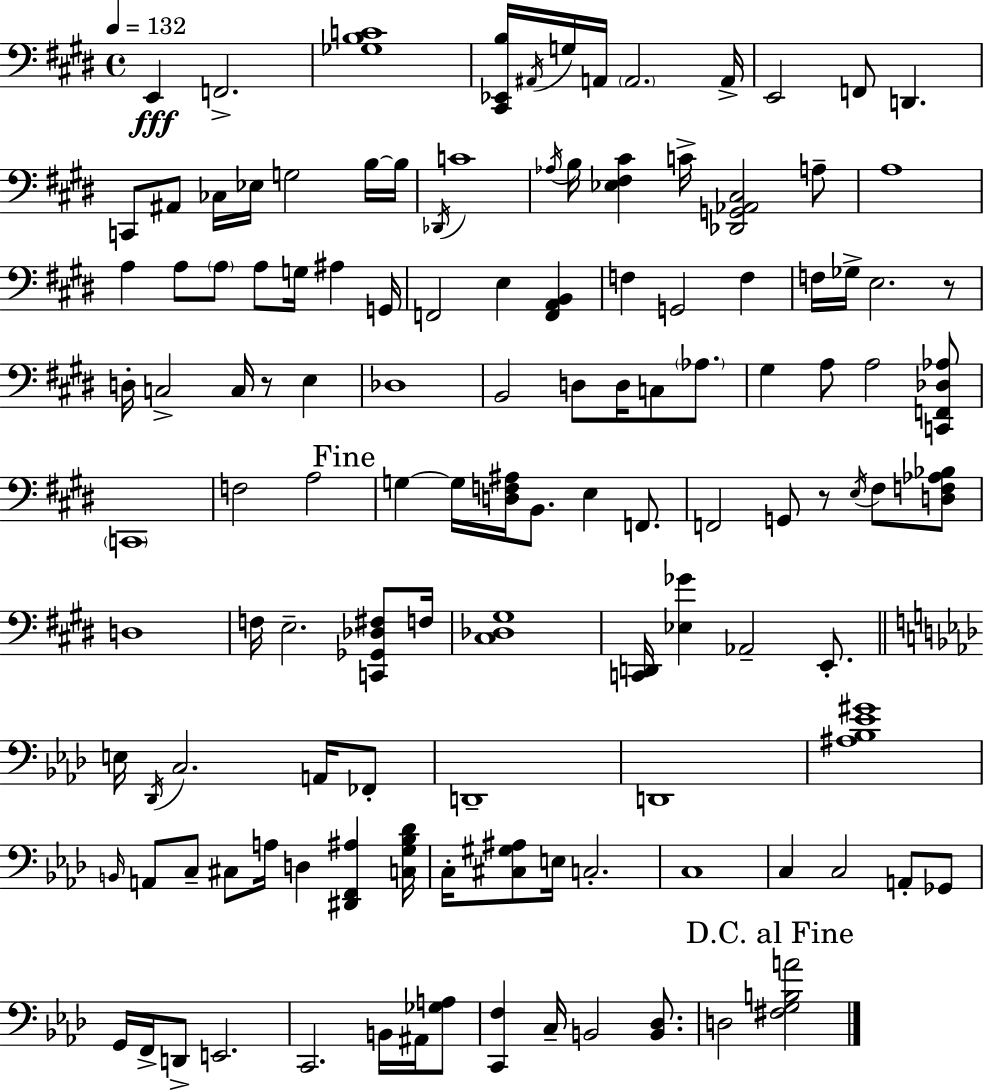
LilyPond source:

{
  \clef bass
  \time 4/4
  \defaultTimeSignature
  \key e \major
  \tempo 4 = 132
  e,4\fff f,2.-> | <ges b c'>1 | <cis, ees, b>16 \acciaccatura { ais,16 } g16 a,16 \parenthesize a,2. a,16-> | e,2 f,8 d,4. | \break c,8 ais,8 ces16 ees16 g2 b16~ b16 | \acciaccatura { des,16 } c'1 | \acciaccatura { aes16 } b16 <ees fis cis'>4 c'16-> <des, g, aes, cis>2 a8-- | a1 | \break a4 a8 \parenthesize a8 a8 g16 ais4 g,16 | f,2 e4 <f, a, b,>4 | f4 g,2 f4 | f16 ges16-> e2. r8 | \break d16-. c2-> c16 r8 e4 | des1 | b,2 d8 d16 c8 \parenthesize aes8. | gis4 a8 a2 <c, f, des aes>8 | \break \parenthesize c,1 | f2 a2 | \once \override Score.RehearsalMark.break-visibility = #begin-of-line-invisible \once \override Score.RehearsalMark.self-alignment-X = #RIGHT \mark "Fine" g4~ g16 <d f ais>16 b,8. e4 f,8. | f,2 g,8 r8 \acciaccatura { e16 } fis8 <d f aes bes>8 | \break d1 | f16 e2.-- <c, ges, des fis>8 f16 | <cis des gis>1 | <c, d,>16 <ees ges'>4 aes,2-- e,8.-. | \break \bar "||" \break \key f \minor e16 \acciaccatura { des,16 } c2. a,16 fes,8-. | d,1-- | d,1 | <ais bes ees' gis'>1 | \break \grace { b,16 } a,8 c8-- cis8 a16 d4 <dis, f, ais>4 <c g bes des'>16 | c16-. <cis gis ais>8 e16 c2.-. | c1 | c4 c2 a,8-. ges,8 | \break g,16 f,16-> d,8-> e,2. | c,2. b,16 ais,16 <ges a>8 | <c, f>4 c16-- b,2 <b, des>8. | d2 <fis g b a'>2 | \break \once \override Score.RehearsalMark.break-visibility = #begin-of-line-invisible \once \override Score.RehearsalMark.self-alignment-X = #RIGHT \mark "D.C. al Fine" \bar "|."
}